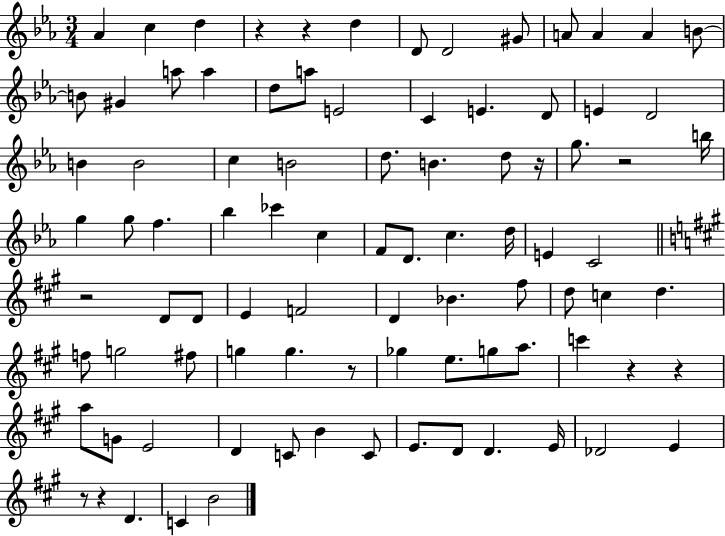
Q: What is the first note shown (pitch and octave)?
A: Ab4